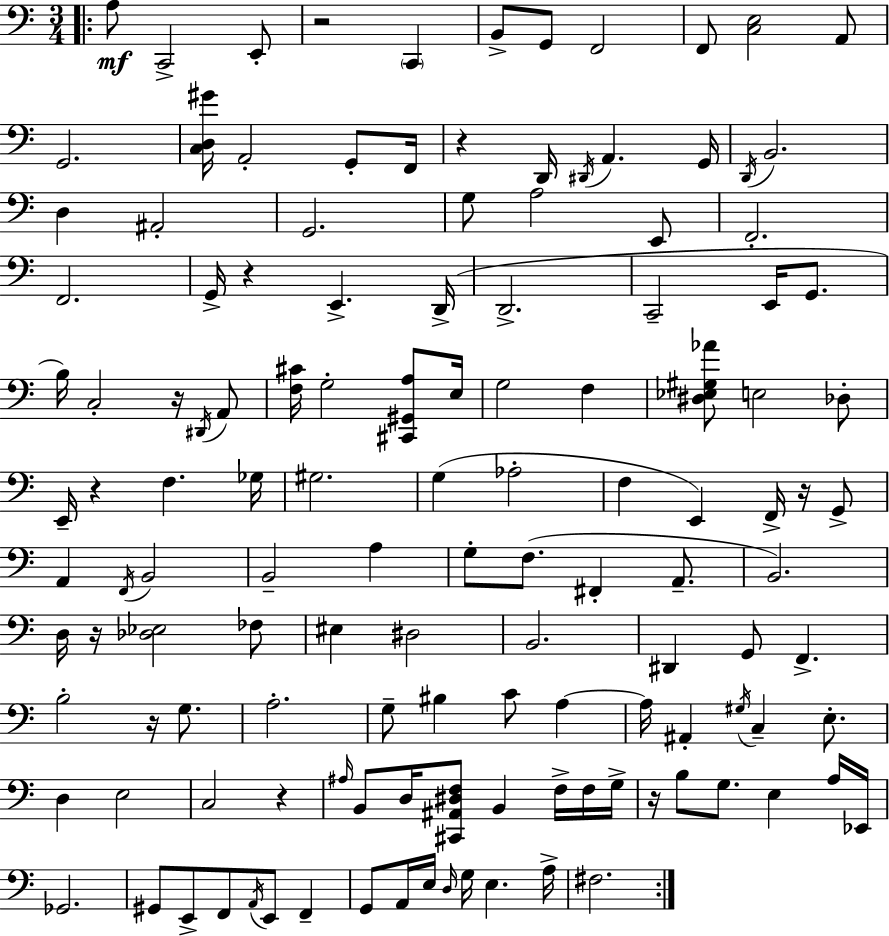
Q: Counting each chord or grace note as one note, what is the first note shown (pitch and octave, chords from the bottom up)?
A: A3